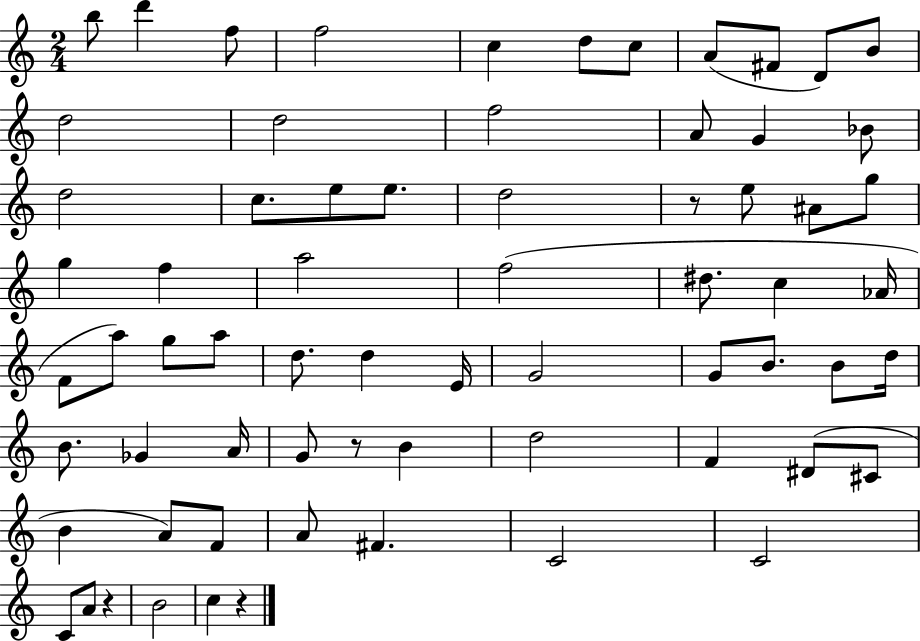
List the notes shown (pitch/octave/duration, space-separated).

B5/e D6/q F5/e F5/h C5/q D5/e C5/e A4/e F#4/e D4/e B4/e D5/h D5/h F5/h A4/e G4/q Bb4/e D5/h C5/e. E5/e E5/e. D5/h R/e E5/e A#4/e G5/e G5/q F5/q A5/h F5/h D#5/e. C5/q Ab4/s F4/e A5/e G5/e A5/e D5/e. D5/q E4/s G4/h G4/e B4/e. B4/e D5/s B4/e. Gb4/q A4/s G4/e R/e B4/q D5/h F4/q D#4/e C#4/e B4/q A4/e F4/e A4/e F#4/q. C4/h C4/h C4/e A4/e R/q B4/h C5/q R/q